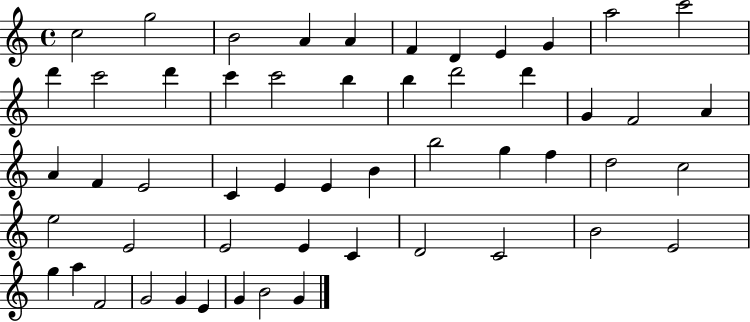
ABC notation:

X:1
T:
M:C
L:1/8
K:C
c4 g4 | B4 A2 A2 | F2 D2 E2 G2 | a4 c'4 |
d'2 c'4 d'2 | c'2 c'4 b2 | b2 d'4 d'2 | G2 F4 A2 |
A2 F2 E4 | C2 E2 E2 B2 | b4 g2 f2 | d4 c4 |
e4 E4 | E4 E2 C2 | D4 C4 | B4 E4 |
g2 a2 F4 | G4 G2 E2 | G2 B4 G2 |]